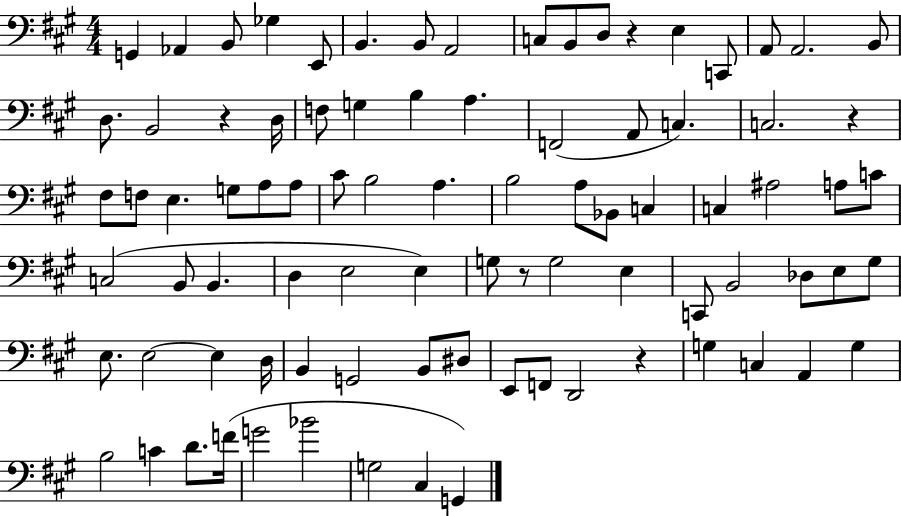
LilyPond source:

{
  \clef bass
  \numericTimeSignature
  \time 4/4
  \key a \major
  g,4 aes,4 b,8 ges4 e,8 | b,4. b,8 a,2 | c8 b,8 d8 r4 e4 c,8 | a,8 a,2. b,8 | \break d8. b,2 r4 d16 | f8 g4 b4 a4. | f,2( a,8 c4.) | c2. r4 | \break fis8 f8 e4. g8 a8 a8 | cis'8 b2 a4. | b2 a8 bes,8 c4 | c4 ais2 a8 c'8 | \break c2( b,8 b,4. | d4 e2 e4) | g8 r8 g2 e4 | c,8 b,2 des8 e8 gis8 | \break e8. e2~ e4 d16 | b,4 g,2 b,8 dis8 | e,8 f,8 d,2 r4 | g4 c4 a,4 g4 | \break b2 c'4 d'8. f'16( | g'2 bes'2 | g2 cis4 g,4) | \bar "|."
}